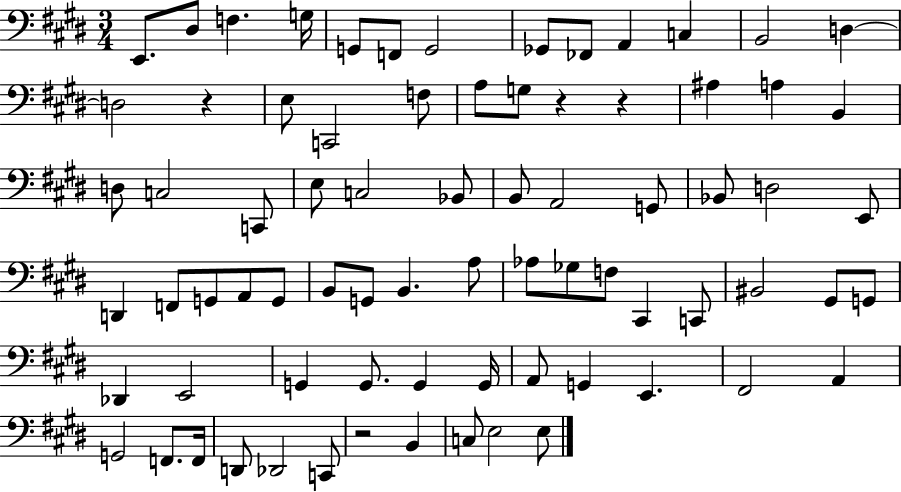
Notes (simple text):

E2/e. D#3/e F3/q. G3/s G2/e F2/e G2/h Gb2/e Fb2/e A2/q C3/q B2/h D3/q D3/h R/q E3/e C2/h F3/e A3/e G3/e R/q R/q A#3/q A3/q B2/q D3/e C3/h C2/e E3/e C3/h Bb2/e B2/e A2/h G2/e Bb2/e D3/h E2/e D2/q F2/e G2/e A2/e G2/e B2/e G2/e B2/q. A3/e Ab3/e Gb3/e F3/e C#2/q C2/e B#2/h G#2/e G2/e Db2/q E2/h G2/q G2/e. G2/q G2/s A2/e G2/q E2/q. F#2/h A2/q G2/h F2/e. F2/s D2/e Db2/h C2/e R/h B2/q C3/e E3/h E3/e